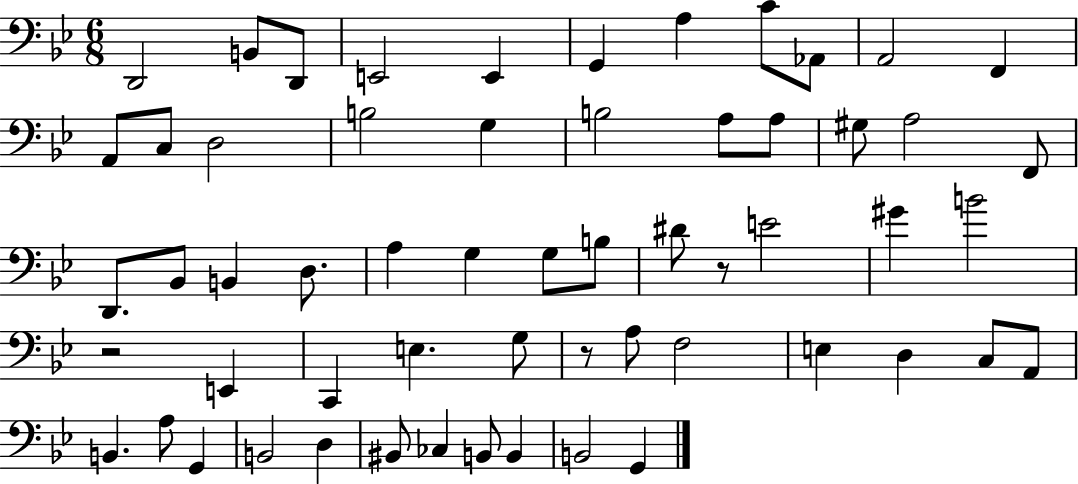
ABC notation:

X:1
T:
M:6/8
L:1/8
K:Bb clef=bass
D,,4 =B,, D,, | =E,,4 =E,,2 | G,,2 A,2 C _A,, | A,,4 F,,2 |
A,, C, D,4 | =B,4 G,2 | =B,4 A, A, | ^G, A,4 F,, |
D,,3/2 B,, =B,,2 D,3/2 | A,2 G,2 G, =B, | ^D z =E4 | ^G2 =B4 |
z4 =E,,2 | C,,2 =E,3 G, | z A, F,4 | =E,2 D,2 C, A,, |
=B,,3 A, G,,2 | =B,,4 D,2 | ^B,, _C,2 =B,, =B,,2 | =B,,4 G,,2 |]